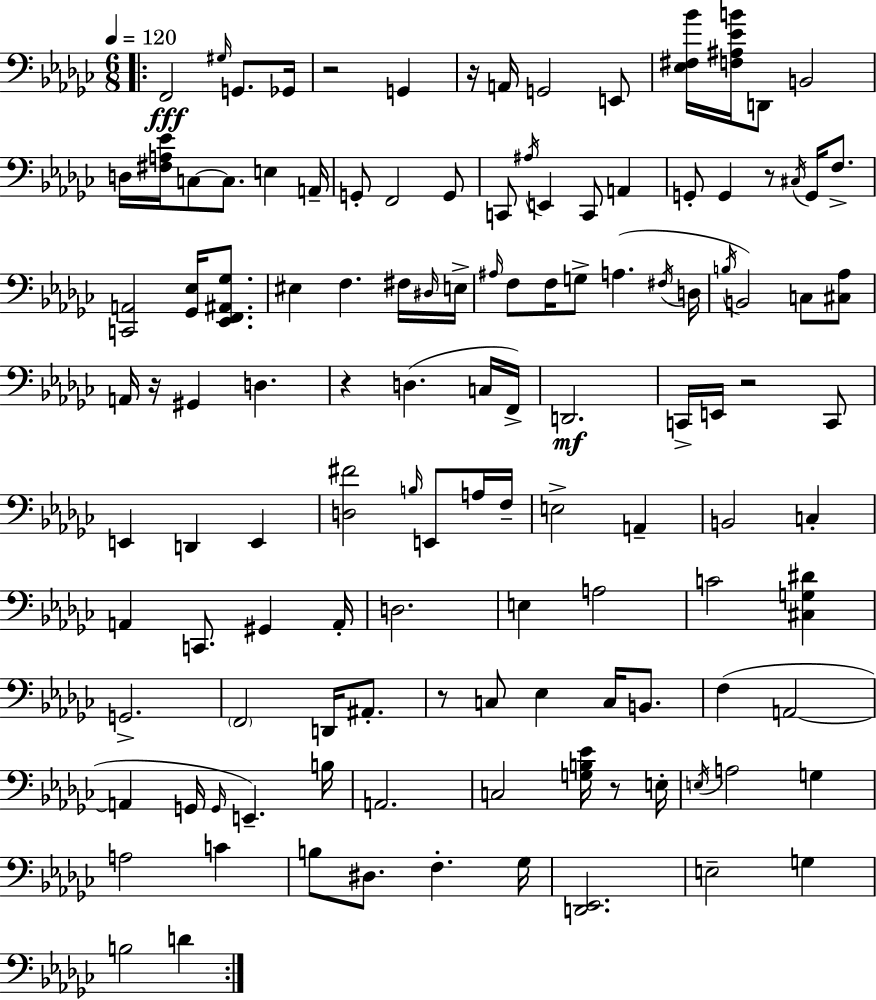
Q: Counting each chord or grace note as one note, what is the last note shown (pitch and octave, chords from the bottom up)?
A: D4